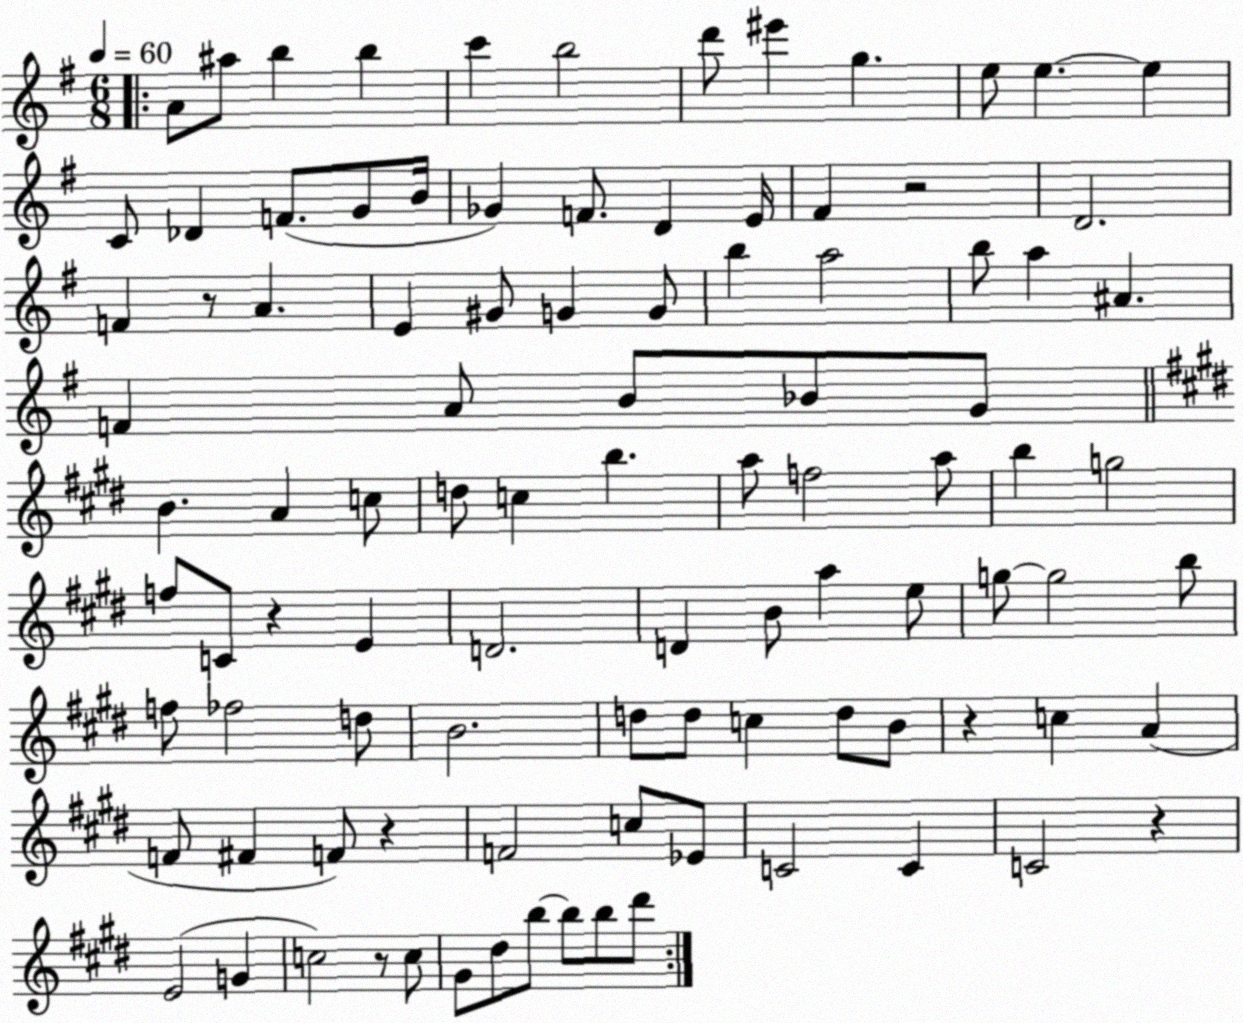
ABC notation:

X:1
T:
M:6/8
L:1/8
Q:1/4=60
K:G
|: A ^a b2 b2 | c'2 b4 | d' ^e'2 g3 | e e3- e2 |
C _D2 (=F3/2 G B/2 | _G2) =F3/2 D2 E/2 | F2 z4 | D6 |
=F2 z A3 | E2 ^G =G2 =G | b2 a4 | b a2 ^A3 |
=F2 A B _B G ||
K:E
B3 A2 =c | =d =c2 b3 | a =f4 a | b2 =g4 |
=f =C z2 E2 | =D6 | =D2 B a2 e | =g- =g4 b |
=f _f4 =d | B6 | =d =d =c2 =d B | z2 =c2 (A2 |
=F ^F2 =F) z2 | =F4 =c _E | =C4 =C2 | =C4 z2 |
(E4 =G2 | =c4) z =c | G d b- b b d' :|